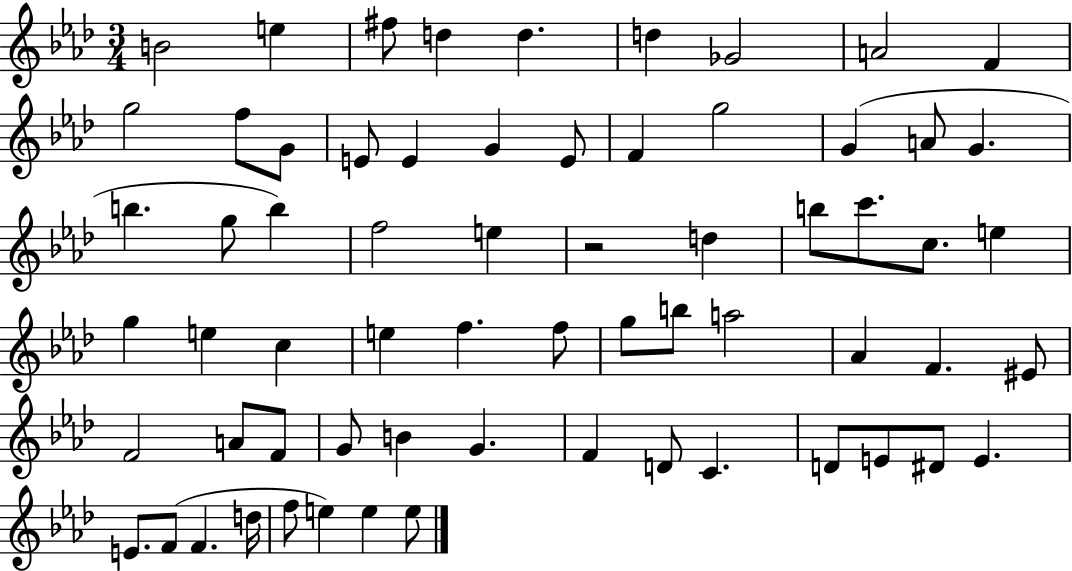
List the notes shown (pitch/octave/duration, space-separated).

B4/h E5/q F#5/e D5/q D5/q. D5/q Gb4/h A4/h F4/q G5/h F5/e G4/e E4/e E4/q G4/q E4/e F4/q G5/h G4/q A4/e G4/q. B5/q. G5/e B5/q F5/h E5/q R/h D5/q B5/e C6/e. C5/e. E5/q G5/q E5/q C5/q E5/q F5/q. F5/e G5/e B5/e A5/h Ab4/q F4/q. E#4/e F4/h A4/e F4/e G4/e B4/q G4/q. F4/q D4/e C4/q. D4/e E4/e D#4/e E4/q. E4/e. F4/e F4/q. D5/s F5/e E5/q E5/q E5/e